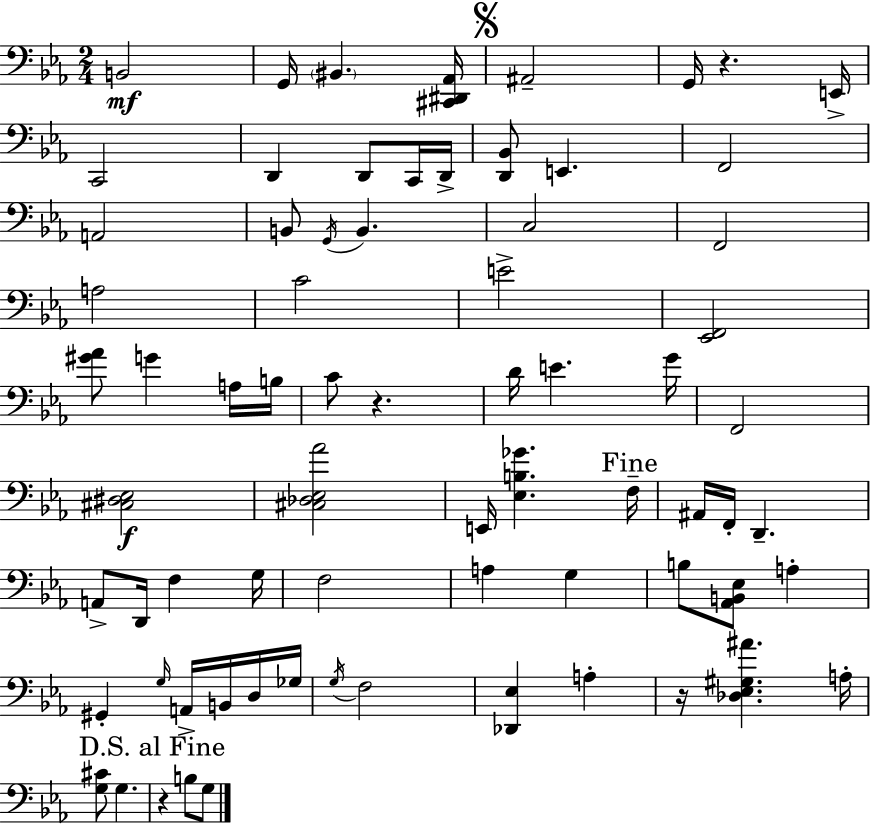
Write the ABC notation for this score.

X:1
T:
M:2/4
L:1/8
K:Eb clef=bass
!mf!=B,,4 | G,,/2 ^B,,3 [^C,,^D,,A,,]/2 !segno!| !tenuto!^A,,4 | G,,/2 z3 !accent!=E,,/2 |
C,,4 | D,,2 D,, C,,/2 !accent!D,,/2 | [D,,B,,] =E,,3 | F,,4 |
=A,,4 | =B,, {/G,,/2} =B,,3 | C,4 | F,,4 |
=A,4 | C4 | !accent!=E4 | [E,,F,,]4 |
[^GA] =G2 =A,/2 =B,/2 | C z3 | D/2 =E3 G/2 | F,,4 |
!f![^C,^D,E,]4 | [^C,_D,E,A]4 | =E,,/2 [_E,=B,_G]3 !tenuto!F,/2 "^Fine"| ^A,,/2 .F,,/2 !tenuto!D,,3 |
!accent!=A,, D,,/2 F,2 G,/2 | F,4 | =A,2 G,2 | =B, [A,,=B,,E,] .=A,2 |
.^G,,2 {=G,/2} !accent!=A,,/2 =B,,/2 D,/2 _G,/2 | {/G,/2} F,4 | [_D,,E,]2 .=A,2 | z/2 [_D,E,^G,^A]3 .=A,/2 |
[G,^C] G,3 | z2 =B, G, "^D.S. al Fine"|]